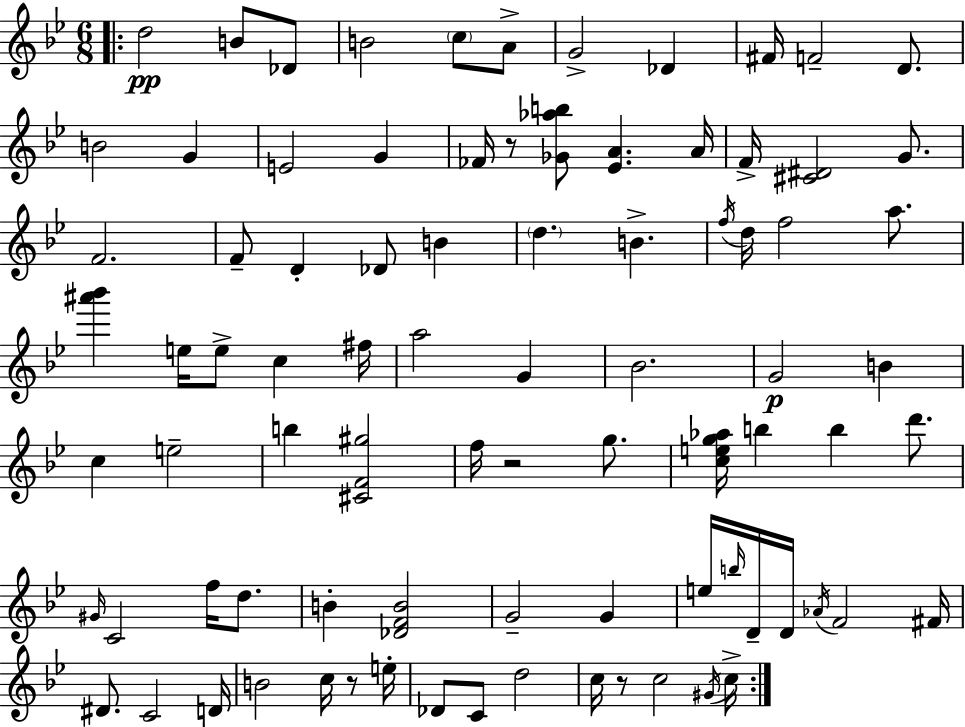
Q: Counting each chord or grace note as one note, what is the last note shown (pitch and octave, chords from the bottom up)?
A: C5